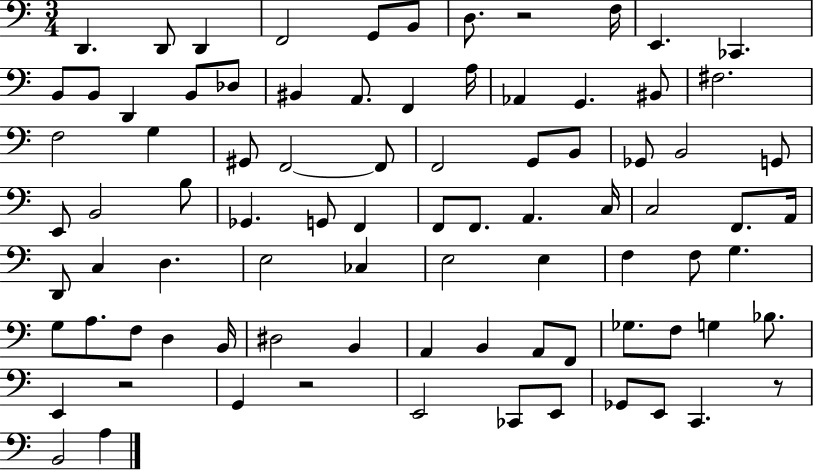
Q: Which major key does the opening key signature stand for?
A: C major